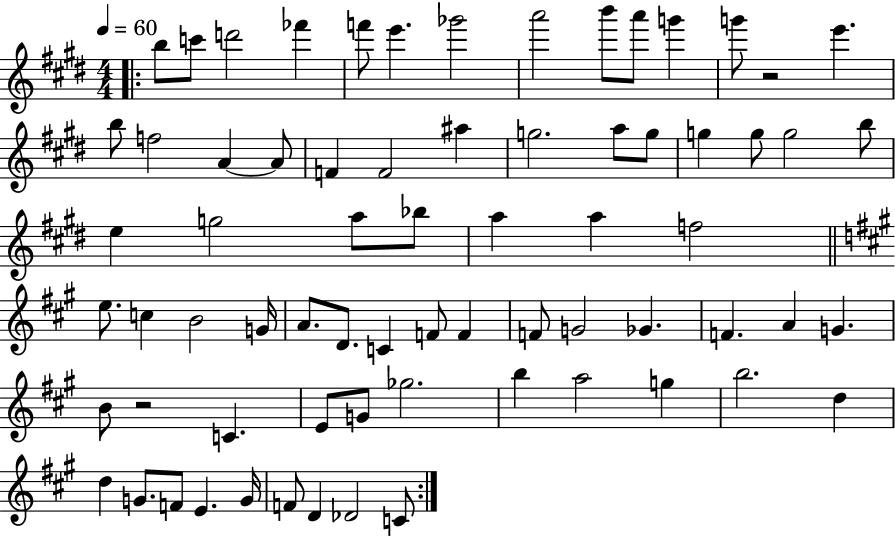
{
  \clef treble
  \numericTimeSignature
  \time 4/4
  \key e \major
  \tempo 4 = 60
  \repeat volta 2 { \bar ".|:" b''8 c'''8 d'''2 fes'''4 | f'''8 e'''4. ges'''2 | a'''2 b'''8 a'''8 g'''4 | g'''8 r2 e'''4. | \break b''8 f''2 a'4~ a'8 | f'4 f'2 ais''4 | g''2. a''8 g''8 | g''4 g''8 g''2 b''8 | \break e''4 g''2 a''8 bes''8 | a''4 a''4 f''2 | \bar "||" \break \key a \major e''8. c''4 b'2 g'16 | a'8. d'8. c'4 f'8 f'4 | f'8 g'2 ges'4. | f'4. a'4 g'4. | \break b'8 r2 c'4. | e'8 g'8 ges''2. | b''4 a''2 g''4 | b''2. d''4 | \break d''4 g'8. f'8 e'4. g'16 | f'8 d'4 des'2 c'8 | }
}